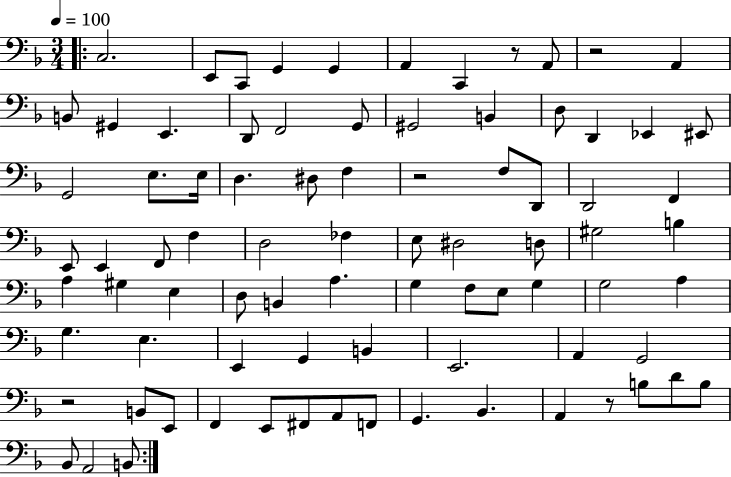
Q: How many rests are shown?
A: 5